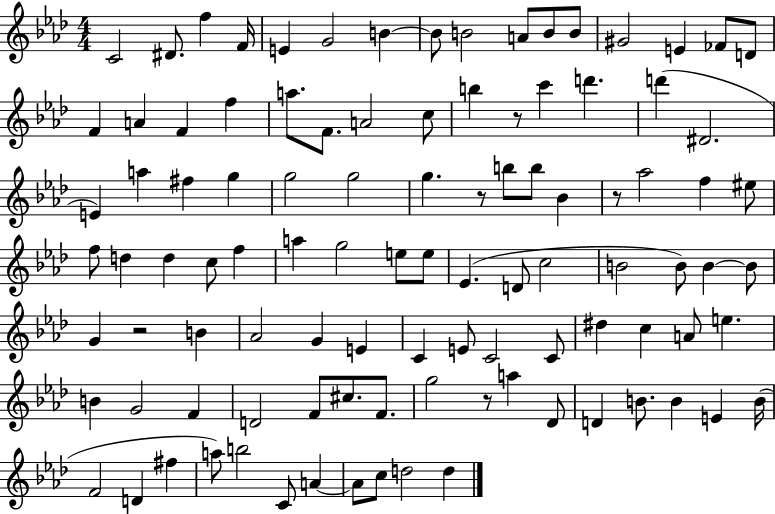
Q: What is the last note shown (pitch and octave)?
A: D5